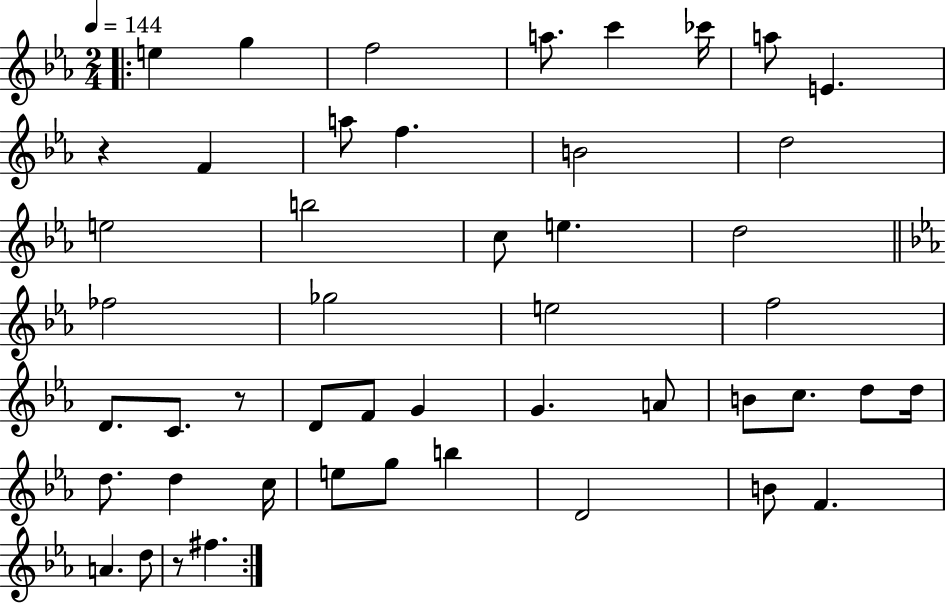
{
  \clef treble
  \numericTimeSignature
  \time 2/4
  \key ees \major
  \tempo 4 = 144
  \repeat volta 2 { \bar ".|:" e''4 g''4 | f''2 | a''8. c'''4 ces'''16 | a''8 e'4. | \break r4 f'4 | a''8 f''4. | b'2 | d''2 | \break e''2 | b''2 | c''8 e''4. | d''2 | \break \bar "||" \break \key ees \major fes''2 | ges''2 | e''2 | f''2 | \break d'8. c'8. r8 | d'8 f'8 g'4 | g'4. a'8 | b'8 c''8. d''8 d''16 | \break d''8. d''4 c''16 | e''8 g''8 b''4 | d'2 | b'8 f'4. | \break a'4. d''8 | r8 fis''4. | }
}